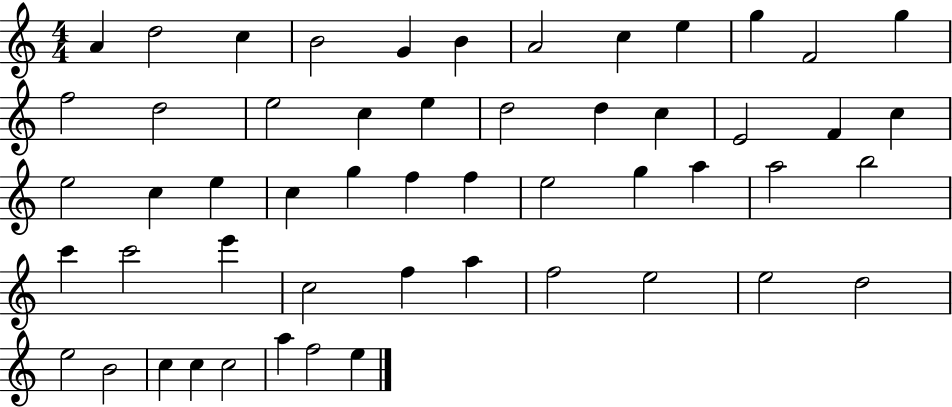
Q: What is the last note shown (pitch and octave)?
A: E5